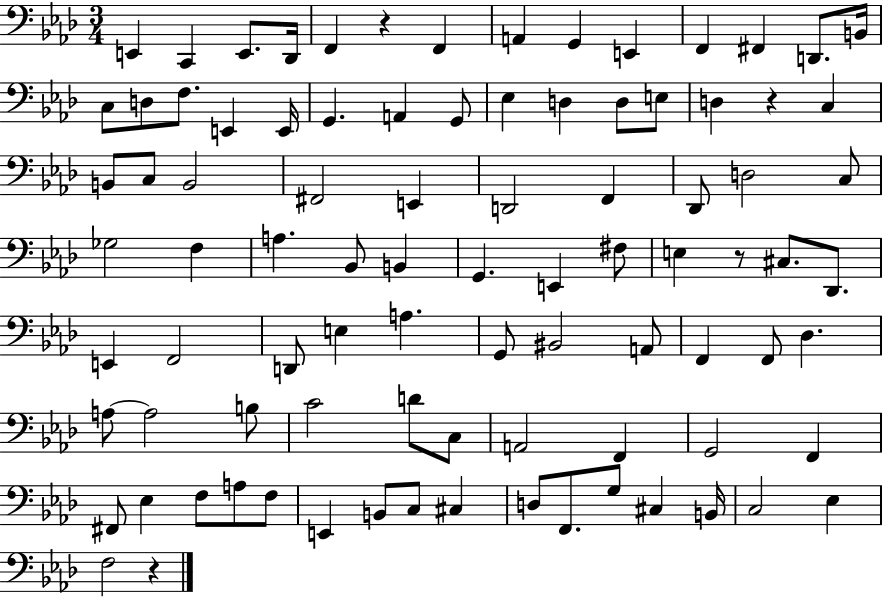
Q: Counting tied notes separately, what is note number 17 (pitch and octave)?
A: E2